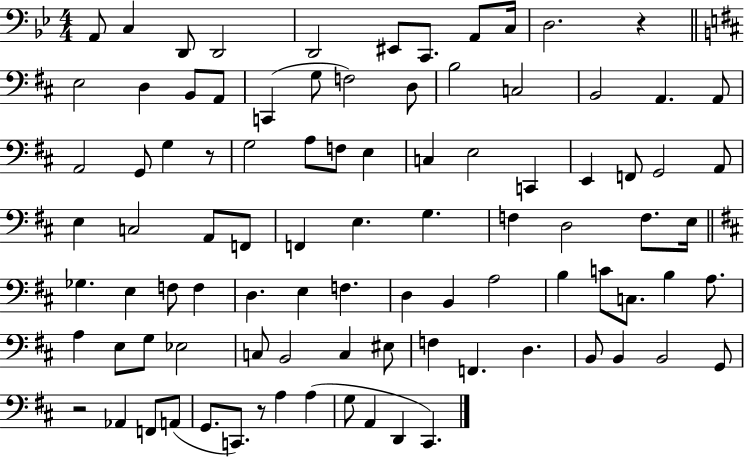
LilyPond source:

{
  \clef bass
  \numericTimeSignature
  \time 4/4
  \key bes \major
  a,8 c4 d,8 d,2 | d,2 eis,8 c,8. a,8 c16 | d2. r4 | \bar "||" \break \key b \minor e2 d4 b,8 a,8 | c,4( g8 f2) d8 | b2 c2 | b,2 a,4. a,8 | \break a,2 g,8 g4 r8 | g2 a8 f8 e4 | c4 e2 c,4 | e,4 f,8 g,2 a,8 | \break e4 c2 a,8 f,8 | f,4 e4. g4. | f4 d2 f8. e16 | \bar "||" \break \key d \major ges4. e4 f8 f4 | d4. e4 f4. | d4 b,4 a2 | b4 c'8 c8. b4 a8. | \break a4 e8 g8 ees2 | c8 b,2 c4 eis8 | f4 f,4. d4. | b,8 b,4 b,2 g,8 | \break r2 aes,4 f,8 a,8( | g,8. c,8.) r8 a4 a4( | g8 a,4 d,4 cis,4.) | \bar "|."
}